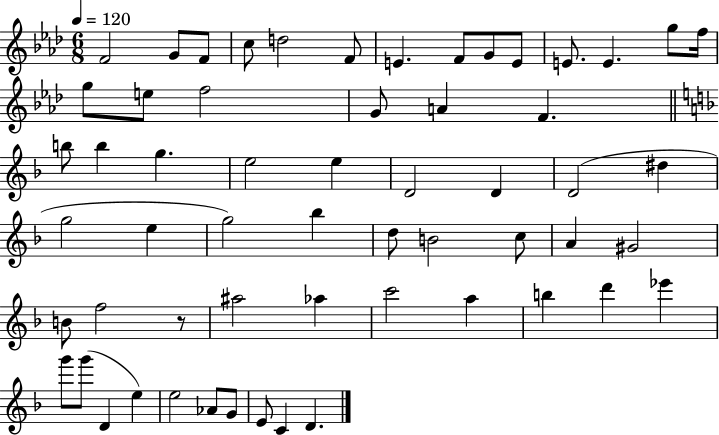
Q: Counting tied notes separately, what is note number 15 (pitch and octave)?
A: G5